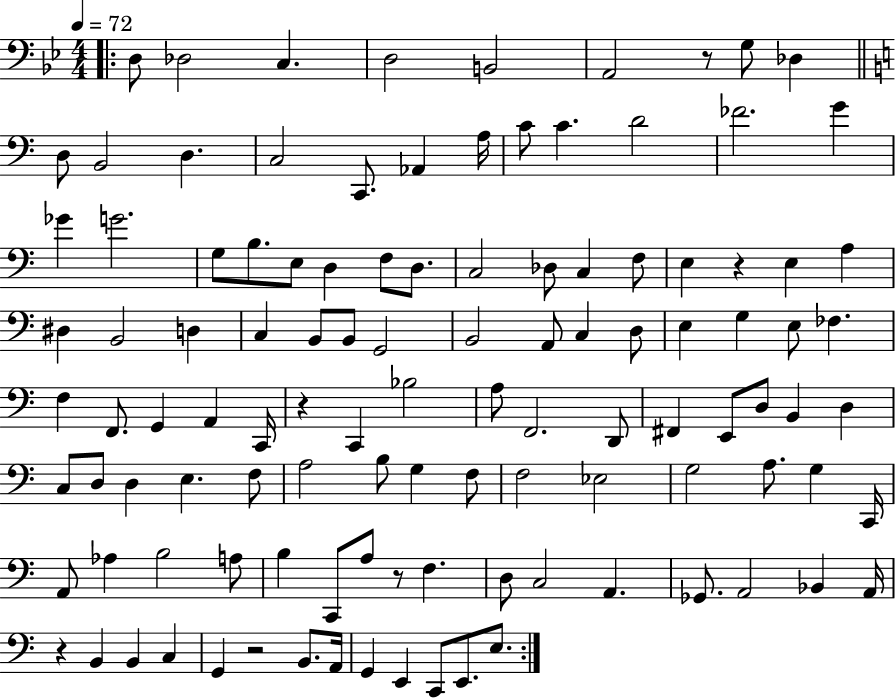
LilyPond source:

{
  \clef bass
  \numericTimeSignature
  \time 4/4
  \key bes \major
  \tempo 4 = 72
  \repeat volta 2 { \bar ".|:" d8 des2 c4. | d2 b,2 | a,2 r8 g8 des4 | \bar "||" \break \key c \major d8 b,2 d4. | c2 c,8. aes,4 a16 | c'8 c'4. d'2 | fes'2. g'4 | \break ges'4 g'2. | g8 b8. e8 d4 f8 d8. | c2 des8 c4 f8 | e4 r4 e4 a4 | \break dis4 b,2 d4 | c4 b,8 b,8 g,2 | b,2 a,8 c4 d8 | e4 g4 e8 fes4. | \break f4 f,8. g,4 a,4 c,16 | r4 c,4 bes2 | a8 f,2. d,8 | fis,4 e,8 d8 b,4 d4 | \break c8 d8 d4 e4. f8 | a2 b8 g4 f8 | f2 ees2 | g2 a8. g4 c,16 | \break a,8 aes4 b2 a8 | b4 c,8 a8 r8 f4. | d8 c2 a,4. | ges,8. a,2 bes,4 a,16 | \break r4 b,4 b,4 c4 | g,4 r2 b,8. a,16 | g,4 e,4 c,8 e,8. e8. | }
}